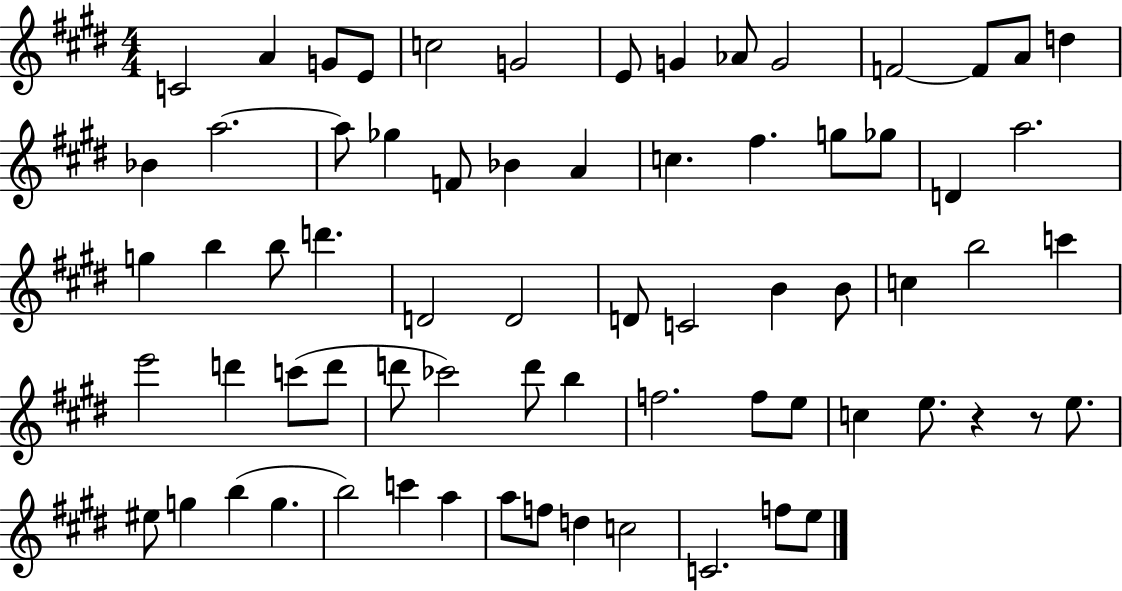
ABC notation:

X:1
T:
M:4/4
L:1/8
K:E
=C4 A2 =G E | =c4 =G4 | E =G2 _A =G4 | =F4- =F A =d2 |
_B2 a6- | a _g2 =F _B2 A2 | =c3 f3 =g _g | =D2 a6 |
=g2 b2 b =d'3 | =D4 =D4 | =D =C4 B2 B | =c2 b4 =c'2 |
e'4 =d'2 (=c' =d' | =d' _c'4) =d' b2 | =f6 =f e | =c2 e3/2 z2 z e3/2 |
^e =g2 (b2 =g3 | b4) =c'2 a2 | a =f =d2 =c4 | =C6 =f e |]